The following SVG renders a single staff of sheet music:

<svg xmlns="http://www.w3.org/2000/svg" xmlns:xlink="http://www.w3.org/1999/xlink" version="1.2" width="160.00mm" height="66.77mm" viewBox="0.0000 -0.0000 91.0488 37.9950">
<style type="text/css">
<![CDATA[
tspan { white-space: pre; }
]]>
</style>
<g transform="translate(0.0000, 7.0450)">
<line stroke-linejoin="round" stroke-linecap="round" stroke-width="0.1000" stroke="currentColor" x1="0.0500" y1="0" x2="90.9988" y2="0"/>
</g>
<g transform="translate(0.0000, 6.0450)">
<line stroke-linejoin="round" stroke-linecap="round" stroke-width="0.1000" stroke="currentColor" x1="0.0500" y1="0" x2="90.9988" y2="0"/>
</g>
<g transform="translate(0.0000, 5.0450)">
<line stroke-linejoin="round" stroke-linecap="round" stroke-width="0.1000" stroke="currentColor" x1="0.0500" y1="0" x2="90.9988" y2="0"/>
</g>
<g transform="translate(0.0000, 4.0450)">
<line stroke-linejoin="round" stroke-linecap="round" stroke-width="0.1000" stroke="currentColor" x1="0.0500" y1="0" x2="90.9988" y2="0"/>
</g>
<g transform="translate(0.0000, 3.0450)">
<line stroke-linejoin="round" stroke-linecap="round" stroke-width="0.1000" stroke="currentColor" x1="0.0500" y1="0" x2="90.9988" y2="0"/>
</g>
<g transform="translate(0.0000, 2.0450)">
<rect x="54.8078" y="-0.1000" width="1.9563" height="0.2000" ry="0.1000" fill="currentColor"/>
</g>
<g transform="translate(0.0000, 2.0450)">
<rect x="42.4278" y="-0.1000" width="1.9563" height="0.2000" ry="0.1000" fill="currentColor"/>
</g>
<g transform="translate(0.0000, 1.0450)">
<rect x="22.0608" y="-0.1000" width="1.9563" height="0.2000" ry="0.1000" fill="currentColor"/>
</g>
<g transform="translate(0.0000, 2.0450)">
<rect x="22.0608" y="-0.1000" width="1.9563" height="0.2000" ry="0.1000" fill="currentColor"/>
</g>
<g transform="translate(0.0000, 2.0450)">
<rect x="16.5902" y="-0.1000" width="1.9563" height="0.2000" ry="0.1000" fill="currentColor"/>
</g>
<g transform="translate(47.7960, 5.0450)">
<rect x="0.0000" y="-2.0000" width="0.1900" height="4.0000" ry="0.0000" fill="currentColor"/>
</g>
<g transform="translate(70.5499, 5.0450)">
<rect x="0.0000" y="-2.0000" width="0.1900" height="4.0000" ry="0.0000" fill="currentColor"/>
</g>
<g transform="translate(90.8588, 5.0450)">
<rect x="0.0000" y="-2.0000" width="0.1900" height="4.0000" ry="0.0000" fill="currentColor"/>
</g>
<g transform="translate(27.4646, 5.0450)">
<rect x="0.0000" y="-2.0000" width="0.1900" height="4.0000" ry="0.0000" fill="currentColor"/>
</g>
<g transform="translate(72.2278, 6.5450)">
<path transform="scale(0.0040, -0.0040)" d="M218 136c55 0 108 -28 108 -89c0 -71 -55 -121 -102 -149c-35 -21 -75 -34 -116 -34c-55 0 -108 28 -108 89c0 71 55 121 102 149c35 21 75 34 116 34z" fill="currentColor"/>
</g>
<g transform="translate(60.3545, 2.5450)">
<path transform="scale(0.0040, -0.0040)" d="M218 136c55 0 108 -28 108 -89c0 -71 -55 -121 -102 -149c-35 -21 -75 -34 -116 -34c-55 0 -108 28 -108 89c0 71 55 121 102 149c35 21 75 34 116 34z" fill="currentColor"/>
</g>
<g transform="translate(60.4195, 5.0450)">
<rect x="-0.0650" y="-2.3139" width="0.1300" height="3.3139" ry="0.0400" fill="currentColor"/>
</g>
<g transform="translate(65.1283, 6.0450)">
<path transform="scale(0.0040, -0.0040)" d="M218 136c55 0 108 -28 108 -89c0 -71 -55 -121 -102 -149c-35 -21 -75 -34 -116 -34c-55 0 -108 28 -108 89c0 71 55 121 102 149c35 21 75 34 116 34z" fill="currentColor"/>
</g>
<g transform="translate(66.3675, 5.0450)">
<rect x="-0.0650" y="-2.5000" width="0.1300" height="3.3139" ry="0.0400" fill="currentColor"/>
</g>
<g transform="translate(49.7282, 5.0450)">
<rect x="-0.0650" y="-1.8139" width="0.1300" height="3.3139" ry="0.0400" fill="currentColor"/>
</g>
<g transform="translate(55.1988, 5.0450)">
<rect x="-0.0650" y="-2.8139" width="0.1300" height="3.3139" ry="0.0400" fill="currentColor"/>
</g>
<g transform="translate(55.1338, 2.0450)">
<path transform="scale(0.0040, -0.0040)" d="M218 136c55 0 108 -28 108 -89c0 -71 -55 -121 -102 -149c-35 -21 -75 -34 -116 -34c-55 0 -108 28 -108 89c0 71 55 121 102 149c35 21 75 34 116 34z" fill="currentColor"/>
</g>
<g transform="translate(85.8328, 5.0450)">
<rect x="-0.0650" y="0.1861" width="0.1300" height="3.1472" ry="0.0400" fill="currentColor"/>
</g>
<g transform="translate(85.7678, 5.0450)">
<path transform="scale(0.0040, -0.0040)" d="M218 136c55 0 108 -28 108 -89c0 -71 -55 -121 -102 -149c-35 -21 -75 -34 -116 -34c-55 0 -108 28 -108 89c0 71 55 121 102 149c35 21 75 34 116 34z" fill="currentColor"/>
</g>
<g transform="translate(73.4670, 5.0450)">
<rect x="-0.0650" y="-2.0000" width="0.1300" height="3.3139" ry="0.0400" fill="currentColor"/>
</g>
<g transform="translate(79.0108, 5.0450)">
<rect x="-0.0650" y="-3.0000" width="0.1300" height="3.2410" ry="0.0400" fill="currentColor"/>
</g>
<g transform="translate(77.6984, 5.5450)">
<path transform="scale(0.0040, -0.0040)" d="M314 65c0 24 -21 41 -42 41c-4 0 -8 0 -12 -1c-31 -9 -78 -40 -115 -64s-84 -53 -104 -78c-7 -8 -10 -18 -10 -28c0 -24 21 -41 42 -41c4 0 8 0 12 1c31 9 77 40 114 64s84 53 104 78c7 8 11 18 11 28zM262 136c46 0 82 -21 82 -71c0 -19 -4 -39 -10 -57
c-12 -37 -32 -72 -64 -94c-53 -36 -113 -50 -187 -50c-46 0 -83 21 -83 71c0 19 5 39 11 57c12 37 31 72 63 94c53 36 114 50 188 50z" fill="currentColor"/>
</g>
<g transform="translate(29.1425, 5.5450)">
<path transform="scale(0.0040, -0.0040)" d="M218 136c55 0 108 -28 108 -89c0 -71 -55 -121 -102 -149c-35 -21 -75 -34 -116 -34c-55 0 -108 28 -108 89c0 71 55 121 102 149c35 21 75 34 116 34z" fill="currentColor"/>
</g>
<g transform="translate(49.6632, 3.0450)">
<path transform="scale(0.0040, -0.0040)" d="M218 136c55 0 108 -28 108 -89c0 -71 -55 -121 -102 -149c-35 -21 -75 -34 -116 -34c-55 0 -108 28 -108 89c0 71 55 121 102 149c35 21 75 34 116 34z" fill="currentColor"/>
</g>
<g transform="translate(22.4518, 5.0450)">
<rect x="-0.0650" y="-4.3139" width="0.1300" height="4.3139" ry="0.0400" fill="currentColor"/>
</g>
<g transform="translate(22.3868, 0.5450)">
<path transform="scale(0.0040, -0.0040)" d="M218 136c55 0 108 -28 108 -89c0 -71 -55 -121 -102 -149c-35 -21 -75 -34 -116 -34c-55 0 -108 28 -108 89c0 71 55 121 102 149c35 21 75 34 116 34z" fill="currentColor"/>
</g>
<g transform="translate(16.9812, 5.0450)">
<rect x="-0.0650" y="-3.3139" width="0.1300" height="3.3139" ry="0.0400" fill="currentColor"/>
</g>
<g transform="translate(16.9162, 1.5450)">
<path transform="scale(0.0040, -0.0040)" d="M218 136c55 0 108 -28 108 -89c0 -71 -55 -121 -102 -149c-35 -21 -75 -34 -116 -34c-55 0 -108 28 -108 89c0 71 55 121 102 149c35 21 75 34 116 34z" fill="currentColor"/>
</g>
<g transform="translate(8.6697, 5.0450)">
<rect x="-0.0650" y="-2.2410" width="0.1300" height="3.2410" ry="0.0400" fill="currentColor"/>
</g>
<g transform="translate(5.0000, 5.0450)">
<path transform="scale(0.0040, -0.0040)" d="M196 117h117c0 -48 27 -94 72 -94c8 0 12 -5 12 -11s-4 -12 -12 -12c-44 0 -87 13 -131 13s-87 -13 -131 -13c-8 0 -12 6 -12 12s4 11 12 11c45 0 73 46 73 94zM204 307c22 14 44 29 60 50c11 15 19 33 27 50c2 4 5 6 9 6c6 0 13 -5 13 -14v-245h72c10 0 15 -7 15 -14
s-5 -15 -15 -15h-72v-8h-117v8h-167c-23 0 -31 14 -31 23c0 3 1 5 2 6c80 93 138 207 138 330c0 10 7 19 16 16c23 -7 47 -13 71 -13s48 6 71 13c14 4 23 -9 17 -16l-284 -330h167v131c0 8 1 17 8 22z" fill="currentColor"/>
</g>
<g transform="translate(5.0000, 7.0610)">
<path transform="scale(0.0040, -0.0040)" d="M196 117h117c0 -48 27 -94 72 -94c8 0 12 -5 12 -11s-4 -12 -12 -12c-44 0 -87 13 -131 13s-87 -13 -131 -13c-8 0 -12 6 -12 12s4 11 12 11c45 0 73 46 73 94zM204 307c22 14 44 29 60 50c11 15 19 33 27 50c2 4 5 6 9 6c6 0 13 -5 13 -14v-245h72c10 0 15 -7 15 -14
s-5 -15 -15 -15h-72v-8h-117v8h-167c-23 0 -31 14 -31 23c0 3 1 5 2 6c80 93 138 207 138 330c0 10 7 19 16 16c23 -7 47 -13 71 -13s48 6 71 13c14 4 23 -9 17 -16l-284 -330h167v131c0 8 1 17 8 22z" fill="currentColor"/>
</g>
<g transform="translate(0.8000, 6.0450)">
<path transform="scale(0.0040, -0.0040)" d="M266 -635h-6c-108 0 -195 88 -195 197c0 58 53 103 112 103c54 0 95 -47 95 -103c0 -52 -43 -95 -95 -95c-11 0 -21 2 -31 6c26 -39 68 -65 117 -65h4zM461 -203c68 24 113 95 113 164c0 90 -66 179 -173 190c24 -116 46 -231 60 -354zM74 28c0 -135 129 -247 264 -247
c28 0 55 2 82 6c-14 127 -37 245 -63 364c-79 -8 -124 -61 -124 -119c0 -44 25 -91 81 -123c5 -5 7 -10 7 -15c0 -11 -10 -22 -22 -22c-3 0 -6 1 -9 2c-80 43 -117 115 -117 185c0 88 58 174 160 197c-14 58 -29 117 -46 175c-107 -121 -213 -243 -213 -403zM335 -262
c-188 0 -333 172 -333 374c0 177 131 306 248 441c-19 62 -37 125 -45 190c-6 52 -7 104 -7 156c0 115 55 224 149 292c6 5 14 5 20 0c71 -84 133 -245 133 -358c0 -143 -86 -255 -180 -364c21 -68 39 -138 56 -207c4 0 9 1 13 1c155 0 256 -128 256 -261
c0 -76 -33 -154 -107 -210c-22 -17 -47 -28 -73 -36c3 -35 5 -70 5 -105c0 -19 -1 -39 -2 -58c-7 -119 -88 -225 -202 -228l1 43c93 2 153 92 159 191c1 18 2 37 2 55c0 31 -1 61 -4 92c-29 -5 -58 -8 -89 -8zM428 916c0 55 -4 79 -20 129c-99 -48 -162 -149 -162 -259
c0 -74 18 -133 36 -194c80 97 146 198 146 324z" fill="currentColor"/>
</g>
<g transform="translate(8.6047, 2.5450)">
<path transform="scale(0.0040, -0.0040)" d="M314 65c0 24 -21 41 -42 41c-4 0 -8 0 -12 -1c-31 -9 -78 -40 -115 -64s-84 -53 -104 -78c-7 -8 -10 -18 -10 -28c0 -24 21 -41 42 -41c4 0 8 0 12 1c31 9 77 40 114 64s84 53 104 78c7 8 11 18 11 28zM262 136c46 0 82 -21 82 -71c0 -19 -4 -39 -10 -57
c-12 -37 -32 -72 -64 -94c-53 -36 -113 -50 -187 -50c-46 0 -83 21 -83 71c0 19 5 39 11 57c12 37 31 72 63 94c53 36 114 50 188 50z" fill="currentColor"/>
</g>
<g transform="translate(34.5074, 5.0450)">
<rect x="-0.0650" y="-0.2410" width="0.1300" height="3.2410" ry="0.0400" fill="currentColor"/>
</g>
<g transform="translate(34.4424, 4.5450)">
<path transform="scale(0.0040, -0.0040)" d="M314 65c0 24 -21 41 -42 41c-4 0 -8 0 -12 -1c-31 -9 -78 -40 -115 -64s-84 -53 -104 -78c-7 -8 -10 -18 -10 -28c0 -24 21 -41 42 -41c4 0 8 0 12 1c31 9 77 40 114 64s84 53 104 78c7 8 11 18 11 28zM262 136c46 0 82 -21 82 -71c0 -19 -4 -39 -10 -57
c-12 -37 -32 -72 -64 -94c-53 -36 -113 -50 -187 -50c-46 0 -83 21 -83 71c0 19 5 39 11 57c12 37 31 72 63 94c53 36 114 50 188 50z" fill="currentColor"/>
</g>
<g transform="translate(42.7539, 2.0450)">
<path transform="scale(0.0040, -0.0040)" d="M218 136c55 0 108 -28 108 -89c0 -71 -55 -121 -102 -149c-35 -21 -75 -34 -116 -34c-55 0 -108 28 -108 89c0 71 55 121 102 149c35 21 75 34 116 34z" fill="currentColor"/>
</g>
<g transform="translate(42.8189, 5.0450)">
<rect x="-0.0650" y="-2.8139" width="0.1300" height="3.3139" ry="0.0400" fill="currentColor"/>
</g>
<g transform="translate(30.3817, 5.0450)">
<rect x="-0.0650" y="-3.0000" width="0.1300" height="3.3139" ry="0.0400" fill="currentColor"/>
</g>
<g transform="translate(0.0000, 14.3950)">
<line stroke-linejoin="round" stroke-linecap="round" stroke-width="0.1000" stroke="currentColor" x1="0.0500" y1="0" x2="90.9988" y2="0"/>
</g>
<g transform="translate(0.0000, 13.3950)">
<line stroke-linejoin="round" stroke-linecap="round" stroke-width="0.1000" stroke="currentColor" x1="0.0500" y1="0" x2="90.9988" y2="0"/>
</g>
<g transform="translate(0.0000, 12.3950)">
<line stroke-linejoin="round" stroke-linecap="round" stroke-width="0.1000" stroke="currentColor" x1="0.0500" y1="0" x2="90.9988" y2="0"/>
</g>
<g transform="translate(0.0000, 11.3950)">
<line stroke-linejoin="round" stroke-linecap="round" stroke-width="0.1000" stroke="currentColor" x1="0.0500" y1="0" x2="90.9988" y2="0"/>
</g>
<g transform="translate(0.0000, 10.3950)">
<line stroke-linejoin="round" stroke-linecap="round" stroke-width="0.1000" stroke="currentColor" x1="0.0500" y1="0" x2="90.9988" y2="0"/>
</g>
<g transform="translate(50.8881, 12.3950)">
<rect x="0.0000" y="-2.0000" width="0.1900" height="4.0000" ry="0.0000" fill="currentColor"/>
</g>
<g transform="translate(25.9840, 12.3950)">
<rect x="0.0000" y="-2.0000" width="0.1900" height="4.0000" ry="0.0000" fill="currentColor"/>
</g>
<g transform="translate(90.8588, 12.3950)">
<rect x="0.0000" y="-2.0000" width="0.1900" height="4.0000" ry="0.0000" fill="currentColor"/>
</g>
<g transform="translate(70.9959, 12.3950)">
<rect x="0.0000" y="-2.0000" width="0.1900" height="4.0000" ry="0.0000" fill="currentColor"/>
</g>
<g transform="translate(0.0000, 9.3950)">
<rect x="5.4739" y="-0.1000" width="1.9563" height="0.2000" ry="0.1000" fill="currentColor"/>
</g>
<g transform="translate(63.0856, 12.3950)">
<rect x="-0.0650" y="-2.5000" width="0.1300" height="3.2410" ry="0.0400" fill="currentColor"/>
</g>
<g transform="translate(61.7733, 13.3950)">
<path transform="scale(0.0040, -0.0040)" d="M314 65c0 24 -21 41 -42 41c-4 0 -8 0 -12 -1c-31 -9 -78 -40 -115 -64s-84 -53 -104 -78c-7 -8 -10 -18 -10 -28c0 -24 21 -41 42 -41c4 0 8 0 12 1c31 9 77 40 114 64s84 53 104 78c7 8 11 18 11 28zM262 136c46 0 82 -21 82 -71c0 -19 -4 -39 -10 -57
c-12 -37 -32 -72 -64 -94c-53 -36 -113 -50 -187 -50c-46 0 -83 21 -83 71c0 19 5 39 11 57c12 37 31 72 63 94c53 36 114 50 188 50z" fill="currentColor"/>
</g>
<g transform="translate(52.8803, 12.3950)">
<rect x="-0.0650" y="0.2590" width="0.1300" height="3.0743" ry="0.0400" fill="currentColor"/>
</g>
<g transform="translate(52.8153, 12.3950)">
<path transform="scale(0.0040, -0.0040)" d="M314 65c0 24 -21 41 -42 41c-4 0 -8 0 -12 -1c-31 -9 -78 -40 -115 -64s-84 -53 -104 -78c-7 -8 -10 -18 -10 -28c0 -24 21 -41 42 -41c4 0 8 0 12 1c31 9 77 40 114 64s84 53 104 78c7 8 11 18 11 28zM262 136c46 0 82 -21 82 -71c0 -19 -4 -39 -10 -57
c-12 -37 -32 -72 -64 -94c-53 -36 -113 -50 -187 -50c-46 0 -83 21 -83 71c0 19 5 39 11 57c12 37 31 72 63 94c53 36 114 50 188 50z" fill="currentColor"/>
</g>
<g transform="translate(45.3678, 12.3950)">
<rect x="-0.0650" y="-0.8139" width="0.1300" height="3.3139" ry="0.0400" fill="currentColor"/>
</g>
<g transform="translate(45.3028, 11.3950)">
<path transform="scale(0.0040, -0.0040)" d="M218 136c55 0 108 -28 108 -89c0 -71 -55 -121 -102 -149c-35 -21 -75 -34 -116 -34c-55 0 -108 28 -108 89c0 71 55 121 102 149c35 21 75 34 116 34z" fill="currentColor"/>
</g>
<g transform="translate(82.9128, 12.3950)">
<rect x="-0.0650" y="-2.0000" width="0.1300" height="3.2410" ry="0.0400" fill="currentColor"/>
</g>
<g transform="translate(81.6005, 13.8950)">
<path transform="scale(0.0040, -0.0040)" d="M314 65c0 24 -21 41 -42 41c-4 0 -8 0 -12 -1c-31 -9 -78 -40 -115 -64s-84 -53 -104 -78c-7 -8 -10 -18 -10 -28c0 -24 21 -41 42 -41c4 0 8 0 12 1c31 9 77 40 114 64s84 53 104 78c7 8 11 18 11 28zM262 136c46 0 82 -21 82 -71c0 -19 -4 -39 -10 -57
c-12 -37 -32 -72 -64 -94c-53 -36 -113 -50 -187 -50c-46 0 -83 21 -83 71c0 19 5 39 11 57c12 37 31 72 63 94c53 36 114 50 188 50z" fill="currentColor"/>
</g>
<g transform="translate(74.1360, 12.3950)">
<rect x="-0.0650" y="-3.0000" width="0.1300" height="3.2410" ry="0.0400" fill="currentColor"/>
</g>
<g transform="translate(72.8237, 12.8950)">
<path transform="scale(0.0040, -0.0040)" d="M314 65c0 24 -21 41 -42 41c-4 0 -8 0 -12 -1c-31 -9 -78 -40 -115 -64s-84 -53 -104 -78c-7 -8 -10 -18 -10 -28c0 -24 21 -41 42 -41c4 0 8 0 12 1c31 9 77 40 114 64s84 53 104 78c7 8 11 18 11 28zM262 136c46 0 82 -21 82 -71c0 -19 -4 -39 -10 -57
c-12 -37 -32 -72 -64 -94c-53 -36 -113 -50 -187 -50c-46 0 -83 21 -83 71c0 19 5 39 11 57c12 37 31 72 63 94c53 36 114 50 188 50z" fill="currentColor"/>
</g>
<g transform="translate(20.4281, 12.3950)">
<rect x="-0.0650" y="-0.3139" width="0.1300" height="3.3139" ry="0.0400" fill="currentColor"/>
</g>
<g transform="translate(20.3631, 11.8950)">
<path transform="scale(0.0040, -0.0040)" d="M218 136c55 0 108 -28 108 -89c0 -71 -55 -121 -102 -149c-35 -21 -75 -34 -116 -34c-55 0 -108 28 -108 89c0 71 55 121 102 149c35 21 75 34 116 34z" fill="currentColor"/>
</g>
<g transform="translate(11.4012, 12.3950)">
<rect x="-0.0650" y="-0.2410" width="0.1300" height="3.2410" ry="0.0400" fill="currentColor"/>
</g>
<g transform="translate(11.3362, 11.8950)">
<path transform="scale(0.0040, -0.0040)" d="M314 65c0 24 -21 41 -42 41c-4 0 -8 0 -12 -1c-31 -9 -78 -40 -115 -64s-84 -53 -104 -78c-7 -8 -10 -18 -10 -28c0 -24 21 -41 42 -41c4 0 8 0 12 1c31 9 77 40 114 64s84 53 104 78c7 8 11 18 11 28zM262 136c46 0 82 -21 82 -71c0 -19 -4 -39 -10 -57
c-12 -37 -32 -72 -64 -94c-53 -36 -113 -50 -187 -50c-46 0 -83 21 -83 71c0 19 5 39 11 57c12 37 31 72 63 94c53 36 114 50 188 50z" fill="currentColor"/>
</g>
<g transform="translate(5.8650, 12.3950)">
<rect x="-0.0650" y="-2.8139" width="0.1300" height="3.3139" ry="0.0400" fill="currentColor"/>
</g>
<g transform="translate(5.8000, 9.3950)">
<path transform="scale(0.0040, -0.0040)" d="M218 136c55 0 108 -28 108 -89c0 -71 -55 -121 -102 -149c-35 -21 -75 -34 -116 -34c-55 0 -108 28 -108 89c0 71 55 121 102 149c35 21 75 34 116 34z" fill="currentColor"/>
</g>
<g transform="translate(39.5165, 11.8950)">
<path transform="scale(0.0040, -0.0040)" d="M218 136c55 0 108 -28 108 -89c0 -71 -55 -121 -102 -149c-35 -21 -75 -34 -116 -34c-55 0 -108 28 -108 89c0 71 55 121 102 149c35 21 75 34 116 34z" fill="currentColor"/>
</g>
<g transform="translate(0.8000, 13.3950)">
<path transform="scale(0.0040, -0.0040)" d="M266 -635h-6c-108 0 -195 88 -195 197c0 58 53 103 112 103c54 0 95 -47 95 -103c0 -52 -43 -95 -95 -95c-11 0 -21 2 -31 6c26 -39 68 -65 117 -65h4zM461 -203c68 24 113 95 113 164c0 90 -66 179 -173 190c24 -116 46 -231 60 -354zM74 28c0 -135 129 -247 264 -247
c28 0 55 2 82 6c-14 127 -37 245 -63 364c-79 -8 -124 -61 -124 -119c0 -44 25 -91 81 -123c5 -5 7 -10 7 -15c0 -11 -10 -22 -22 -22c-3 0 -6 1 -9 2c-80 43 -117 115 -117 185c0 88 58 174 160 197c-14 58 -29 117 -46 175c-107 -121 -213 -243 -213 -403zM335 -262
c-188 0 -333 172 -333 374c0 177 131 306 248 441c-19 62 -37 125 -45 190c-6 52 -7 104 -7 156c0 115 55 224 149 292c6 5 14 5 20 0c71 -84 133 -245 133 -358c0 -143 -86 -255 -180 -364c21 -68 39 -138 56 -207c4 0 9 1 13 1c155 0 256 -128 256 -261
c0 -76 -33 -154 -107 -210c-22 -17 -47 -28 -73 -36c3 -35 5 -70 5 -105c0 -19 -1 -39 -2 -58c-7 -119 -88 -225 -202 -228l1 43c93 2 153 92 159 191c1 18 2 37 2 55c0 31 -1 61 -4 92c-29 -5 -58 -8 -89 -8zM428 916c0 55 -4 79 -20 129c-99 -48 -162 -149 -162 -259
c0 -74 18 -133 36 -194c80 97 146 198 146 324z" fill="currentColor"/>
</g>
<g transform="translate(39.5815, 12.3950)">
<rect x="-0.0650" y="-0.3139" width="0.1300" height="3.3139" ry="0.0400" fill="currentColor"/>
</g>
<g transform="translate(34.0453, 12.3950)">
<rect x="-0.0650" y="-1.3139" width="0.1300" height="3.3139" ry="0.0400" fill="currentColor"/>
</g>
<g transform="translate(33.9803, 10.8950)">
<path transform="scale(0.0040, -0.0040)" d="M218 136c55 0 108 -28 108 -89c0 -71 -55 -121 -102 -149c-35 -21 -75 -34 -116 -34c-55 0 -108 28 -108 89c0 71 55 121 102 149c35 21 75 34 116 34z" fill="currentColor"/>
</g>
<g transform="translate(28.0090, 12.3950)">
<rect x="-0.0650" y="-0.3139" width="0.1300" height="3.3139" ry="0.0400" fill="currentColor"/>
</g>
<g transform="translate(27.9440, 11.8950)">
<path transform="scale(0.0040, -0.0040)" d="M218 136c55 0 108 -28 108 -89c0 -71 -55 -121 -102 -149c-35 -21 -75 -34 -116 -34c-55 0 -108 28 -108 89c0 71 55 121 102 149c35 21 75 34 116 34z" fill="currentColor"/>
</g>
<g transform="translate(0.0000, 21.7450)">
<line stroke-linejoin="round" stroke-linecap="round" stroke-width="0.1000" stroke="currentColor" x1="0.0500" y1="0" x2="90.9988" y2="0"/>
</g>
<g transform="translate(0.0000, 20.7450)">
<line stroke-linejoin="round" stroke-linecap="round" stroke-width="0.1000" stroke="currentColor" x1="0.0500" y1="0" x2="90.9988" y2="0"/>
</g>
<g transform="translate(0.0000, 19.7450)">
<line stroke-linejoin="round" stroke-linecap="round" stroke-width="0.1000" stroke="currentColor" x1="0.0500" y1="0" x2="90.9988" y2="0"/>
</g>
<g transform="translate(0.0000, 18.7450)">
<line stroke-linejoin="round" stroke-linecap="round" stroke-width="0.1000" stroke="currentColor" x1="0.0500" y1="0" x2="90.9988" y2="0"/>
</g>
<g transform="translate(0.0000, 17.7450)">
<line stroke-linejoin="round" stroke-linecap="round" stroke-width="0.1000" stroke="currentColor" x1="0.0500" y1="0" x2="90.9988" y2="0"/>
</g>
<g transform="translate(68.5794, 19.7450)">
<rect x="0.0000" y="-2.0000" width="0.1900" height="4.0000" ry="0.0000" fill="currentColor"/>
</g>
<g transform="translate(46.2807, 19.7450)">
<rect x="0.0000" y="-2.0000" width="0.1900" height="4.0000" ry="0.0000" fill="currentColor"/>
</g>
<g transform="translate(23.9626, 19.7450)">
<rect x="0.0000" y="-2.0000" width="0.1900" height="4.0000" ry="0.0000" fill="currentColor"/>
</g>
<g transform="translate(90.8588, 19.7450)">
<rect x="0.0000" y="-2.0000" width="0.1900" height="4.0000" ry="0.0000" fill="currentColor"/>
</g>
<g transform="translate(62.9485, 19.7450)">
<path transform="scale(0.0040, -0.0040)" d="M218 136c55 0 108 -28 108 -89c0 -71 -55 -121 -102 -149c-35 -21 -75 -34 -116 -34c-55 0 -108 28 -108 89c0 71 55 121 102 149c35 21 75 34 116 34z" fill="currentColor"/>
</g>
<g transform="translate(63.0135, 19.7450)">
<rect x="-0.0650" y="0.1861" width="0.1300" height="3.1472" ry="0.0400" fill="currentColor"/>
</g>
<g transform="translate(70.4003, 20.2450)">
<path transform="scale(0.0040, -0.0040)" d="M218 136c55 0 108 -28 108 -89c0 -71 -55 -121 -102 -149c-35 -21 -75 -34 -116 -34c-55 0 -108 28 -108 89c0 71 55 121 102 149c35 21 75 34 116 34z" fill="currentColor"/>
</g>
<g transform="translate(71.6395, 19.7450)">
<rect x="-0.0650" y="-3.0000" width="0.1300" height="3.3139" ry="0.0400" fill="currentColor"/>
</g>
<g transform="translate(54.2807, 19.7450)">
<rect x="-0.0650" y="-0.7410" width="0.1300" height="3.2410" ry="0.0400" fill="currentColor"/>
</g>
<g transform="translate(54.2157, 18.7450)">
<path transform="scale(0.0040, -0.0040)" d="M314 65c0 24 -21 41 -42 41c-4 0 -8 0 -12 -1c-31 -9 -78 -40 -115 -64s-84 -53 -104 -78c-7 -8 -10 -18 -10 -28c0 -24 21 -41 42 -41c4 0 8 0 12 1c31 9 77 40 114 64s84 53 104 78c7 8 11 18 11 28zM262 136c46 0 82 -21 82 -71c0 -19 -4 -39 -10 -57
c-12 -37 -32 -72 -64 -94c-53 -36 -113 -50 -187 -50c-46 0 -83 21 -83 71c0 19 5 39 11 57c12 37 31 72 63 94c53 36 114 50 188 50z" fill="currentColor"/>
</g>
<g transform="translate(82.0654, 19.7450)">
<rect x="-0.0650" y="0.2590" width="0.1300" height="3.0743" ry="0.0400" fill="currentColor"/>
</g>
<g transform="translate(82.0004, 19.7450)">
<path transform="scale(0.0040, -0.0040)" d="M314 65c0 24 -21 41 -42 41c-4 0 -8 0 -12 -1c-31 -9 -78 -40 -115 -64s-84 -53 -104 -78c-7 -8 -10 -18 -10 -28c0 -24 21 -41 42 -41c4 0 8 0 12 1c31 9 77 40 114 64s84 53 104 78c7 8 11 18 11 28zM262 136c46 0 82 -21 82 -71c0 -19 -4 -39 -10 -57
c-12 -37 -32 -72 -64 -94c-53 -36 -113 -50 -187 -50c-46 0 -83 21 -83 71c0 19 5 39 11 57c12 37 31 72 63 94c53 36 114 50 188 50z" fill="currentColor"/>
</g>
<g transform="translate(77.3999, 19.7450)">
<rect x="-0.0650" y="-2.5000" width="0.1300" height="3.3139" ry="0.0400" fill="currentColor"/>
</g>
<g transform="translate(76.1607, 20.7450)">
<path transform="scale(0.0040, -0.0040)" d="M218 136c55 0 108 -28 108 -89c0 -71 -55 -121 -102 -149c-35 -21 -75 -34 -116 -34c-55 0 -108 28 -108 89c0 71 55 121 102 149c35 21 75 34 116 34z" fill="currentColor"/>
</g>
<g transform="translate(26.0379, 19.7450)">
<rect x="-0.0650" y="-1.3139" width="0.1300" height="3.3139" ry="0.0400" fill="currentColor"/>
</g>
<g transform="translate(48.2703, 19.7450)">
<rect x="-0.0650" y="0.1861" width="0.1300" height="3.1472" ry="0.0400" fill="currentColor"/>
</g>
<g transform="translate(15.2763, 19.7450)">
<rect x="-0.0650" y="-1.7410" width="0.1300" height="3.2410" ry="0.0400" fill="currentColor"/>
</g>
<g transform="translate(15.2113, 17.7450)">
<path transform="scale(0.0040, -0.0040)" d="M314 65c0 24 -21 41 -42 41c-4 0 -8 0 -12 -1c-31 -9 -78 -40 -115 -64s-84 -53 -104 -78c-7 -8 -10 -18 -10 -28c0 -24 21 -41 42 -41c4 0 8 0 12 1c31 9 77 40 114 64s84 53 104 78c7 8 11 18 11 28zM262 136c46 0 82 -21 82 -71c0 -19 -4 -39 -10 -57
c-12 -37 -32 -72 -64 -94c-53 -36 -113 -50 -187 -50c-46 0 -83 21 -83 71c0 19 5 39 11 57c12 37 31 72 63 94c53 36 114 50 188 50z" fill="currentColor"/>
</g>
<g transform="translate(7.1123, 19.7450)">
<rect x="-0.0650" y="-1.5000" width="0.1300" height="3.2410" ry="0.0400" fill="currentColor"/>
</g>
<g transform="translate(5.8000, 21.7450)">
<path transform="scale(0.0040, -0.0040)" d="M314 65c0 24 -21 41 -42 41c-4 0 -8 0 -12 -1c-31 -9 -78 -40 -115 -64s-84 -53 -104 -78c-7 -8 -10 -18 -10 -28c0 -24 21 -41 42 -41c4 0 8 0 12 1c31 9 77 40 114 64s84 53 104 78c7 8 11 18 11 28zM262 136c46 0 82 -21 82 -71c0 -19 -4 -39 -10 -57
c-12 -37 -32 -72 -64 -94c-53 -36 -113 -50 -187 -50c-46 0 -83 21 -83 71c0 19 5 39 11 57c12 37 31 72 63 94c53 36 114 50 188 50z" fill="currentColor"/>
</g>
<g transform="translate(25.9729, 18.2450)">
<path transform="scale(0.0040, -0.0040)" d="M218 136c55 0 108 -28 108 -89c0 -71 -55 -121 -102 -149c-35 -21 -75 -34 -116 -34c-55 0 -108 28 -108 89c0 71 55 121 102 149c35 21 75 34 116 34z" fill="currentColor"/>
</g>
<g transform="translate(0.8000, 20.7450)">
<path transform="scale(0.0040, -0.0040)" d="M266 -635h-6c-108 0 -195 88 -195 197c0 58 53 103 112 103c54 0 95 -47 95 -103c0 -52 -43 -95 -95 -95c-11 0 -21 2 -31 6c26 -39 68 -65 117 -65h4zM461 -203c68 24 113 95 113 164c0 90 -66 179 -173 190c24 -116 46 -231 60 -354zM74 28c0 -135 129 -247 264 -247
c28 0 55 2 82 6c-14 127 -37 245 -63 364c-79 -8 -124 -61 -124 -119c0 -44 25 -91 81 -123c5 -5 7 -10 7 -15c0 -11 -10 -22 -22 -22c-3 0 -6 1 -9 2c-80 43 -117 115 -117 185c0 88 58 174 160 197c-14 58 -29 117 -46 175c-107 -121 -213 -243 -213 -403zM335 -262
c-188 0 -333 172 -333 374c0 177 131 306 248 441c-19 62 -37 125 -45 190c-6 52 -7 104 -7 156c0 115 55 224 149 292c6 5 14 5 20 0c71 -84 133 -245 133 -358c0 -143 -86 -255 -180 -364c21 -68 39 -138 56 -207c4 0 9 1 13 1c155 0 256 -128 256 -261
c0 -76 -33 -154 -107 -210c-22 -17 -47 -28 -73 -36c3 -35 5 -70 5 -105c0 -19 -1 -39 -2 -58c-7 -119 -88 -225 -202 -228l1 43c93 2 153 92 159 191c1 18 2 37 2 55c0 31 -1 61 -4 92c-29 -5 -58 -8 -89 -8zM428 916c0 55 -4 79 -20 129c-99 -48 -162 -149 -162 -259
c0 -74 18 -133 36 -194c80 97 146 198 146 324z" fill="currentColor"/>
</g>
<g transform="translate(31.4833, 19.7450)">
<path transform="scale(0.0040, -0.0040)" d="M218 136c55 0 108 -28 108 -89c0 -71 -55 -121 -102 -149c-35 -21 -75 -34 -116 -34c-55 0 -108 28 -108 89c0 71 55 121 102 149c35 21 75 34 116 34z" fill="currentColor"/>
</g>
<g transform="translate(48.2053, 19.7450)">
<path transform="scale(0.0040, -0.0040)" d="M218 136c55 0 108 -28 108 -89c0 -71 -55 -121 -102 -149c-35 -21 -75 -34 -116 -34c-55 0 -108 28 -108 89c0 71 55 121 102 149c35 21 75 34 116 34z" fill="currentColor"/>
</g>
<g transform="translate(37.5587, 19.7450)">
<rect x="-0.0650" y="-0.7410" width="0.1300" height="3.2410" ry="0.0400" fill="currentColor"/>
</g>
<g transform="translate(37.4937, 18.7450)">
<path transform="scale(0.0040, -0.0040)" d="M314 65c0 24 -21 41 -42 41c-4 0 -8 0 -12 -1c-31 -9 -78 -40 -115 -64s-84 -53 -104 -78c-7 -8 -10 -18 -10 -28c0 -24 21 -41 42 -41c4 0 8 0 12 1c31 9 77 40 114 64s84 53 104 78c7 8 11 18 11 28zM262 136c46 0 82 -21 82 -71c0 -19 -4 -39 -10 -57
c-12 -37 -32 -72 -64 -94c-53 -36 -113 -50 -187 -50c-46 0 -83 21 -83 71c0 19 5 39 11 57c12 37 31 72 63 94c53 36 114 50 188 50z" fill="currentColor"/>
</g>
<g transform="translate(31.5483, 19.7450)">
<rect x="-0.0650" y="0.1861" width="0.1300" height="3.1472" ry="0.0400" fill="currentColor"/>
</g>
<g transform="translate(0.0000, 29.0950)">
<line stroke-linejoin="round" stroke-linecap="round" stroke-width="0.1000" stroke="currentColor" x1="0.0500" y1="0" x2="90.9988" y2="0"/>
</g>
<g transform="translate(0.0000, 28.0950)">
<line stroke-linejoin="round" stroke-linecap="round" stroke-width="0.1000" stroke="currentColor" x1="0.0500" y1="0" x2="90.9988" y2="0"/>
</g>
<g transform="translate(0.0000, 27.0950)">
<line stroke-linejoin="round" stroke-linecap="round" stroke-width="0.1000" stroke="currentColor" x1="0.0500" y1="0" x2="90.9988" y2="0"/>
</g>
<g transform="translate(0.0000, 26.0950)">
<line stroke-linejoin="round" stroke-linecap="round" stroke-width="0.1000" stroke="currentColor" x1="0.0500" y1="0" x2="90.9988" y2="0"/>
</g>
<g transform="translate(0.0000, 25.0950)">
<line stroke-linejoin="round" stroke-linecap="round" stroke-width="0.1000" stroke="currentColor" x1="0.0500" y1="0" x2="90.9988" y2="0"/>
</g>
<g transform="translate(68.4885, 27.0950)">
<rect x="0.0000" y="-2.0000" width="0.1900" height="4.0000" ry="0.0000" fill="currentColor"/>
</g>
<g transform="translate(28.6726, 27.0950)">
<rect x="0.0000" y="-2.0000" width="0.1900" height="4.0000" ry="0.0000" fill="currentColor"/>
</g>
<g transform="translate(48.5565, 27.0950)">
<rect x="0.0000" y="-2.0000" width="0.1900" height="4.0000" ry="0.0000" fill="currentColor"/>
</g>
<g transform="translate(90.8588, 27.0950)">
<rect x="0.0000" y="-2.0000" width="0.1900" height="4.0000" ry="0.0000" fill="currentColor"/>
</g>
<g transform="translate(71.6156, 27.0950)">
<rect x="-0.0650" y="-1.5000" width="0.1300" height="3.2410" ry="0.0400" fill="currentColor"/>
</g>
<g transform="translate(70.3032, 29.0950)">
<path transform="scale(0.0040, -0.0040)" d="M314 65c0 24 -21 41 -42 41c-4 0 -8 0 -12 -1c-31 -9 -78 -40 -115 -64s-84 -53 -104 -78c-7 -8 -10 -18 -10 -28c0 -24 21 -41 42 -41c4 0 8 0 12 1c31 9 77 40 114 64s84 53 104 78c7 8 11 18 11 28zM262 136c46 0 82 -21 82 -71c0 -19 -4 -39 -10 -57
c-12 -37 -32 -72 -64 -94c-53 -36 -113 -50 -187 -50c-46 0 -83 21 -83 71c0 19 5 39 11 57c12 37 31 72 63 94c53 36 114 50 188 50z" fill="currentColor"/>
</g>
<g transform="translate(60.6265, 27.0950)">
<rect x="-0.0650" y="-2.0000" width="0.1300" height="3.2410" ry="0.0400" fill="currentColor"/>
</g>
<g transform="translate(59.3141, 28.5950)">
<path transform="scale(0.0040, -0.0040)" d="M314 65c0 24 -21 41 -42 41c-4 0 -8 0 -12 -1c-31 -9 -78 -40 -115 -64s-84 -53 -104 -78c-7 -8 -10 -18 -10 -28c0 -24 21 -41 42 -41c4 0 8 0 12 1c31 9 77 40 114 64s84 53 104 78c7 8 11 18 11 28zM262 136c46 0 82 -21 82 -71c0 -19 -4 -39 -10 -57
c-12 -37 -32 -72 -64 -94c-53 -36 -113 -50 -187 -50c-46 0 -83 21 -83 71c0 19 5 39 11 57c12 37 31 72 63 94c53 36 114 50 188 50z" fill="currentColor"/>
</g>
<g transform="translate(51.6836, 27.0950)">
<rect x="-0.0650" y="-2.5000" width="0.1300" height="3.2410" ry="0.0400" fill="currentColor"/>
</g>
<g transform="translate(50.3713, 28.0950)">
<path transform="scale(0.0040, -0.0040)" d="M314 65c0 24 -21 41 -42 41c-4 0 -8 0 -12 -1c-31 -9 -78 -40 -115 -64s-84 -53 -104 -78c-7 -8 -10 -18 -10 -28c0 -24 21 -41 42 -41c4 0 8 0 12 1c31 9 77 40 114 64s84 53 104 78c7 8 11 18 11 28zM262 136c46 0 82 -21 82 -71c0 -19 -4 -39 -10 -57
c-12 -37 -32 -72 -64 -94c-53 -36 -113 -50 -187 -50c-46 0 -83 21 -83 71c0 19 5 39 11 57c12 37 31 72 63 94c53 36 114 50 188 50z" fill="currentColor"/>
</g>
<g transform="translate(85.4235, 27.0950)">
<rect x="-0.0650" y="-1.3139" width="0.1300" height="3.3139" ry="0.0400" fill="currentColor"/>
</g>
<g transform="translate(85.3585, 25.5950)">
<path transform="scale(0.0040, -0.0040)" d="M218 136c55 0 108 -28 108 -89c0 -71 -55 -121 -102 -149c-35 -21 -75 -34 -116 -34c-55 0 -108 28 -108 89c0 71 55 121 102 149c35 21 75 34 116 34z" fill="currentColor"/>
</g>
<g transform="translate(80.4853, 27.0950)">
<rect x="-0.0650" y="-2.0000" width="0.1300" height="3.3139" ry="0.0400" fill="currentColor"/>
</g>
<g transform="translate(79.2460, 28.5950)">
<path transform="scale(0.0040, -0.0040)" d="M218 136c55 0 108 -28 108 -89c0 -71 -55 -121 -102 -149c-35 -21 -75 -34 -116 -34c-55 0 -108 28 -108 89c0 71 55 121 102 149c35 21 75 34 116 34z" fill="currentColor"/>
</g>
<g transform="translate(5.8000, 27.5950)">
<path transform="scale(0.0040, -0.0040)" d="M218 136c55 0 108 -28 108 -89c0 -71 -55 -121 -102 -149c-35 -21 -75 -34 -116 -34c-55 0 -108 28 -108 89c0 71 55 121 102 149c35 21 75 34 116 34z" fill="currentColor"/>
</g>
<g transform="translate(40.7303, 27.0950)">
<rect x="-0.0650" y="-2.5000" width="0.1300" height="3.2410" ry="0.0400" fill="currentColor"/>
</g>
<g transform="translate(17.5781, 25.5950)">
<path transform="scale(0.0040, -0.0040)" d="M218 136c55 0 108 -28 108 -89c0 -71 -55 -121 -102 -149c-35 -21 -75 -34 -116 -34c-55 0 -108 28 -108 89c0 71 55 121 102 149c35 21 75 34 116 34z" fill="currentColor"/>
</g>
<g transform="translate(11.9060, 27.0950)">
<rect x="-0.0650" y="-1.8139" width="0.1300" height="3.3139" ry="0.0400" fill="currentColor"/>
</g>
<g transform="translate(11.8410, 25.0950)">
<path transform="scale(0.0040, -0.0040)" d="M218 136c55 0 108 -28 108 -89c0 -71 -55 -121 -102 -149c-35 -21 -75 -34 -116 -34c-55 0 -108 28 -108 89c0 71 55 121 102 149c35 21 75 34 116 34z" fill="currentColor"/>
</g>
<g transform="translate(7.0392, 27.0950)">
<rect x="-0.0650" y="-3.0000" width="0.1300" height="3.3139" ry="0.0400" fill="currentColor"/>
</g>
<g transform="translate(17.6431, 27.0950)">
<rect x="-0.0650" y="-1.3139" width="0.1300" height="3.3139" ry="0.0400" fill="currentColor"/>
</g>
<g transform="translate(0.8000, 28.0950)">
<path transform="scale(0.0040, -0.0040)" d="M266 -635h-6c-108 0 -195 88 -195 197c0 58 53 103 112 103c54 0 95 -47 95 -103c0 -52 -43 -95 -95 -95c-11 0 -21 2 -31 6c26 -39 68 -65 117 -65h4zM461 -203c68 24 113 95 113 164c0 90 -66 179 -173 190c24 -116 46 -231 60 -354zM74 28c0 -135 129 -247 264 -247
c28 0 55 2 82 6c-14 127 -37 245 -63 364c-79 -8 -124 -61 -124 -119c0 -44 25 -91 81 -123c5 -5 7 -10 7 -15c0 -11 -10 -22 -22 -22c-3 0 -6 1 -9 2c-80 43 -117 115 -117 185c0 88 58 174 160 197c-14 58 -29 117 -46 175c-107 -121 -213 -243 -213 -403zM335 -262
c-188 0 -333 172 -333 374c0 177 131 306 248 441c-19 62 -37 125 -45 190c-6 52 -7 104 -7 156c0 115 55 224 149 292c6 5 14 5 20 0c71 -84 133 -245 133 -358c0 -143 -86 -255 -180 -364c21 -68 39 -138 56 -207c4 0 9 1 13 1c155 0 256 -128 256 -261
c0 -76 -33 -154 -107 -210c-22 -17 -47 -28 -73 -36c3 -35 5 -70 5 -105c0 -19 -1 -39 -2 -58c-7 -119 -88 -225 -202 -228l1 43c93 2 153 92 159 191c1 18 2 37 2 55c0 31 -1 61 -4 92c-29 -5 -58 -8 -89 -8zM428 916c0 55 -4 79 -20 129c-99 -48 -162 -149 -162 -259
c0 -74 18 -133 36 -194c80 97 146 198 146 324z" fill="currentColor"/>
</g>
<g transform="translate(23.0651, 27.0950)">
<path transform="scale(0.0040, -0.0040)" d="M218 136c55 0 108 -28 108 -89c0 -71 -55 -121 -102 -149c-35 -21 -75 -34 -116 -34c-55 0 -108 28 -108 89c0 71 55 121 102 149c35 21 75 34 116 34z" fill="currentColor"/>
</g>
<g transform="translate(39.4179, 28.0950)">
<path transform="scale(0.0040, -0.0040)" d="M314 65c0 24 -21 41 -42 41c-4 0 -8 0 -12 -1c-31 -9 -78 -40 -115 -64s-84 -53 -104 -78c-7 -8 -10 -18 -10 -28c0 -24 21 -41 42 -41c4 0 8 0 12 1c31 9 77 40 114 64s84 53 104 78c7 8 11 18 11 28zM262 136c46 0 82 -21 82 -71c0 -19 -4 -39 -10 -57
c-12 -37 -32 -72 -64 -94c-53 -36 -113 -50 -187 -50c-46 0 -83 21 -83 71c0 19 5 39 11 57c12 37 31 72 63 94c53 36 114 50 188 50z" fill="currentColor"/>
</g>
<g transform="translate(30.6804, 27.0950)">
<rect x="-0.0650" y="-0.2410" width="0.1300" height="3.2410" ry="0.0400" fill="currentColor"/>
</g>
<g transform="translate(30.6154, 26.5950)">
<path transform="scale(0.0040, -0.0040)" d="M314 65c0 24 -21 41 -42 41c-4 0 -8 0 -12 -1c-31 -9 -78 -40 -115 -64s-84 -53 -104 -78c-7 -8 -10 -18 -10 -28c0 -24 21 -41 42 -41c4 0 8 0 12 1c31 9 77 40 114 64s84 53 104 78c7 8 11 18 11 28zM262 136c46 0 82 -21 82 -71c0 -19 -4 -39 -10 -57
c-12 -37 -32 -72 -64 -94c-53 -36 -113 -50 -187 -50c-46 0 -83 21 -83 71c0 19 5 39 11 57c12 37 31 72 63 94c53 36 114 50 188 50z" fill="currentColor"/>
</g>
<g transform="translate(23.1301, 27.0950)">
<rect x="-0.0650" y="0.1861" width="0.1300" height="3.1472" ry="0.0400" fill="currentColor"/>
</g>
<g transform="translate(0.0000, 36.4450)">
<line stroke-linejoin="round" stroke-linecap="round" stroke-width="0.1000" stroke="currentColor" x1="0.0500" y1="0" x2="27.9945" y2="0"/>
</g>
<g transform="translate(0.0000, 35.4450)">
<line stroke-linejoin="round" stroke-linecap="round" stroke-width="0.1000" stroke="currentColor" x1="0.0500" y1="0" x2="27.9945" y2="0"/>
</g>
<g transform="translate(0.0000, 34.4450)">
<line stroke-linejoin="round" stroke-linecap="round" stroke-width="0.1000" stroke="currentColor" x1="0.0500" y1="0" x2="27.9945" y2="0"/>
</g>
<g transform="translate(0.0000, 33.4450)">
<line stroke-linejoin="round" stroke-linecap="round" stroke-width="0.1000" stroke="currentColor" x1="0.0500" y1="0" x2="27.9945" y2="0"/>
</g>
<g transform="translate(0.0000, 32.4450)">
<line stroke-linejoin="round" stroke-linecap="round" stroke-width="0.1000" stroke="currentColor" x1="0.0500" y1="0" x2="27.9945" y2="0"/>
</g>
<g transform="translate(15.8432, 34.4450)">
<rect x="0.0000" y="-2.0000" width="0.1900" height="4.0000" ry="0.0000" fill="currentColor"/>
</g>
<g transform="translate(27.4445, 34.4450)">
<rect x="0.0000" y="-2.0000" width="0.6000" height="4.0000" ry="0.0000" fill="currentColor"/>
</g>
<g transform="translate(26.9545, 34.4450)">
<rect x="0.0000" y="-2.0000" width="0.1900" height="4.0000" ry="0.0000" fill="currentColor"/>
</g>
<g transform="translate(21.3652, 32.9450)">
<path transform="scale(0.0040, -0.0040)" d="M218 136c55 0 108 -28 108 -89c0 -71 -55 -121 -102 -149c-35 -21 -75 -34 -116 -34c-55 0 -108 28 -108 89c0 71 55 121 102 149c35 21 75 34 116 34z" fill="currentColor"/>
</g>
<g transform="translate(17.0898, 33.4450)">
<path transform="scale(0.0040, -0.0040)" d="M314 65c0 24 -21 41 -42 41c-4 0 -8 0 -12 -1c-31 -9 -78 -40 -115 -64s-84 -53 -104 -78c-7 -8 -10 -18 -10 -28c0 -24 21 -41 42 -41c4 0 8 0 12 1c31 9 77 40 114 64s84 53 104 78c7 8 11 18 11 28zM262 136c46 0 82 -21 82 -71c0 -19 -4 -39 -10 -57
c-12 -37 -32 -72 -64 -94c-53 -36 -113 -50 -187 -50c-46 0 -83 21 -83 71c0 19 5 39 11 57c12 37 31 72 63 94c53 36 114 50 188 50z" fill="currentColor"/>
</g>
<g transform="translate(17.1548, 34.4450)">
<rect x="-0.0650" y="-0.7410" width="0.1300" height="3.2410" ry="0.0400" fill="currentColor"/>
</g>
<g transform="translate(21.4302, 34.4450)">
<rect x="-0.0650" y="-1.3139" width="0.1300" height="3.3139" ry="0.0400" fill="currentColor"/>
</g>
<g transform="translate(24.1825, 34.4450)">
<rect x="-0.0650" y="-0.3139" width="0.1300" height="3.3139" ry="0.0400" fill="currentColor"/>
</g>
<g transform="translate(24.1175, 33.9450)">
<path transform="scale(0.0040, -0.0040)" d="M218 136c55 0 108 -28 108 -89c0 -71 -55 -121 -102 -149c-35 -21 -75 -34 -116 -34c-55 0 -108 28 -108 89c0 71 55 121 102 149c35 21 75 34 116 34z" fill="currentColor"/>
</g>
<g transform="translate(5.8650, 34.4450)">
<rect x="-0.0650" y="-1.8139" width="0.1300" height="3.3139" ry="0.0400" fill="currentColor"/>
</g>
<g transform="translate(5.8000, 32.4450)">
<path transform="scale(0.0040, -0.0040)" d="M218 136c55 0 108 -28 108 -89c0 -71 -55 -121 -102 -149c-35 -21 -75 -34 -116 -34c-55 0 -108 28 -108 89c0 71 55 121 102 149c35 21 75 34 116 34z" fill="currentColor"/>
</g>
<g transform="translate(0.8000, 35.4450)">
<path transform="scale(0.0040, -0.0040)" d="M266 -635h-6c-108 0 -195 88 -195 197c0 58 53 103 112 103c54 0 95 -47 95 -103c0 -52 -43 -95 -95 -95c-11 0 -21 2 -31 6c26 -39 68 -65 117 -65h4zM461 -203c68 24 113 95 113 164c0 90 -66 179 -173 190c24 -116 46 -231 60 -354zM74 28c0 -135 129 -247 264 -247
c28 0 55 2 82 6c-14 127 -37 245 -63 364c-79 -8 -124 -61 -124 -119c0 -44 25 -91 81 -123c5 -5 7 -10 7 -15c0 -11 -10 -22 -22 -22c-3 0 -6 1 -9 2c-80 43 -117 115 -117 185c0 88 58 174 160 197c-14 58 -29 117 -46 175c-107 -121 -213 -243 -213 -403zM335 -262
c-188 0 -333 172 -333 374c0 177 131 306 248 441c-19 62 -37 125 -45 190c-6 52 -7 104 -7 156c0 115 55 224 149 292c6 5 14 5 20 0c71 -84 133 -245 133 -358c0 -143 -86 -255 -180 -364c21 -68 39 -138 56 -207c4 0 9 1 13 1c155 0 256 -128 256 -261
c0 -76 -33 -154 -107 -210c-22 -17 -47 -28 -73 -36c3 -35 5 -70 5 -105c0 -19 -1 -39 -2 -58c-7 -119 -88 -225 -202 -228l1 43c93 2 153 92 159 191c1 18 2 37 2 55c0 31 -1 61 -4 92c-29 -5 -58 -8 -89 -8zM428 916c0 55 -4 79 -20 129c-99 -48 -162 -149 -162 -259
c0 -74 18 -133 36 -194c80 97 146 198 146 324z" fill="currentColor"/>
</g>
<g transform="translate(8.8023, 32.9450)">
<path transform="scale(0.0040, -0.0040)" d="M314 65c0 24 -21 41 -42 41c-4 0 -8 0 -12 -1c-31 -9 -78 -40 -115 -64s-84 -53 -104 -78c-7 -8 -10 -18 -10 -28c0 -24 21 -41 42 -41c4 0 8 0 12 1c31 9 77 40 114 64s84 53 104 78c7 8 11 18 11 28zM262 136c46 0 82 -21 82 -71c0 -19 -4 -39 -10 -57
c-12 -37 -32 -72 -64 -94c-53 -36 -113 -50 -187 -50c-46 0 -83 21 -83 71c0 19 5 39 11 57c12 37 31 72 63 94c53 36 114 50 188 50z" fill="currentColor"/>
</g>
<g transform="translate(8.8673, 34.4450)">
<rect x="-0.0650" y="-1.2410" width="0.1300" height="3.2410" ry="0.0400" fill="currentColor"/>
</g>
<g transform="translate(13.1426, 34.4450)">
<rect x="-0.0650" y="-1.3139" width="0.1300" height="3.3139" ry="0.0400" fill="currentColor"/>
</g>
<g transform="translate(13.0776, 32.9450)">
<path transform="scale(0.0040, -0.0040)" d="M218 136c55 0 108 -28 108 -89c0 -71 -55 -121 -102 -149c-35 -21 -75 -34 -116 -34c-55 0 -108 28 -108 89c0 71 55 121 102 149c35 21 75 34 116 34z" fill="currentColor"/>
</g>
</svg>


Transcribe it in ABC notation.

X:1
T:
M:4/4
L:1/8
K:C
g4 b2 d'2 | A2 c4 a2 | f2 a2 g2 G2 | F2 A4 B2 |
a2 c4 c2 | c2 e2 c2 d2 | B4 G4 | A4 F4 |
E4 f4 | e2 B2 d4 | B2 d4 B2 | A2 G2 B4 |
A2 f2 e2 B2 | c4 G4 | G4 F4 | E4 F2 e2 |
f2 e4 e2 | d4 e2 c2 |]